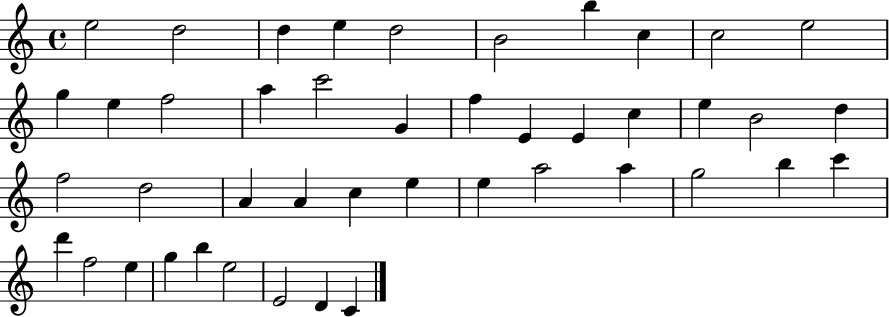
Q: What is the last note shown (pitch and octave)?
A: C4